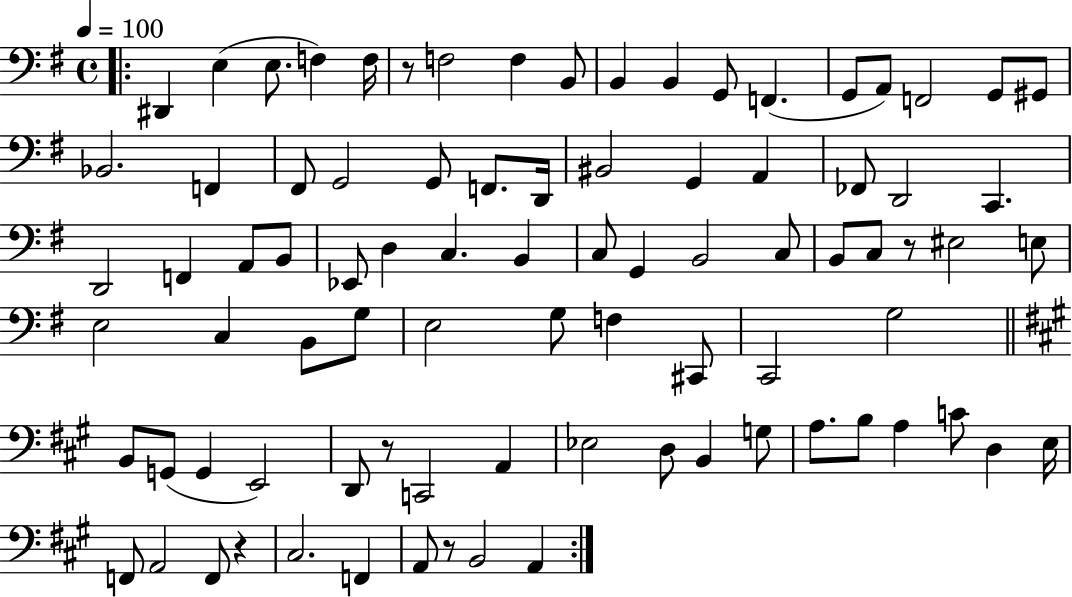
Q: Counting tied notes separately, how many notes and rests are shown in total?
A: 86